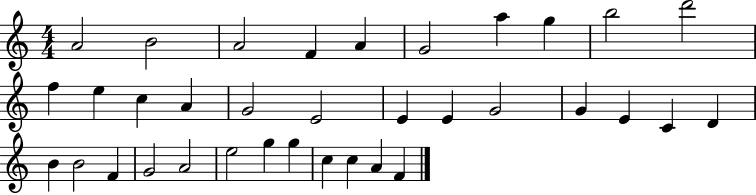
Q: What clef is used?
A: treble